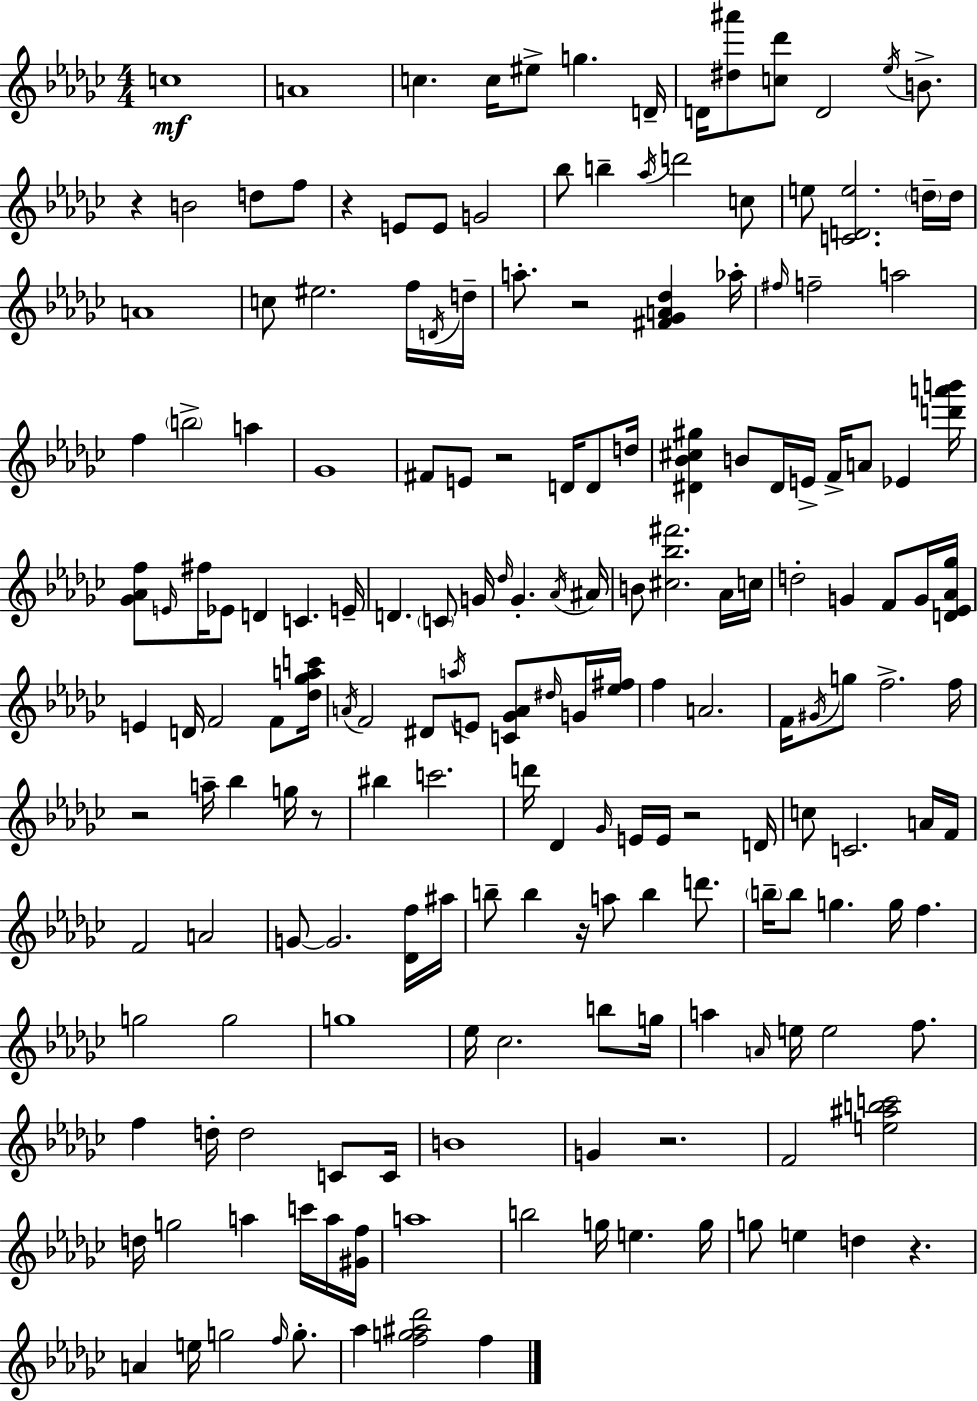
C5/w A4/w C5/q. C5/s E#5/e G5/q. D4/s D4/s [D#5,A#6]/e [C5,Db6]/e D4/h {Eb5/s} B4/e. R/q B4/h D5/e F5/e R/q E4/e E4/e G4/h Bb5/e B5/q {Ab5/s} D6/h C5/e E5/e [C4,D4,E5]/h. D5/s D5/s A4/w C5/e E#5/h. F5/s {D4/s} D5/s A5/e. R/h [F#4,Gb4,A4,Db5]/q Ab5/s {F#5/s} F5/h A5/h F5/q B5/h A5/q Gb4/w F#4/e E4/e R/h D4/s D4/e D5/s [D#4,Bb4,C#5,G#5]/q B4/e D#4/s E4/s F4/s A4/e Eb4/q [D6,A6,B6]/s [Gb4,Ab4,F5]/e {E4/s} F#5/s Eb4/e D4/q C4/q. E4/s D4/q. C4/e G4/s {Db5/s} G4/q. {Ab4/s} A#4/s B4/e [C#5,Bb5,F#6]/h. Ab4/s C5/s D5/h G4/q F4/e G4/s [D4,Eb4,Ab4,Gb5]/s E4/q D4/s F4/h F4/e [Db5,Gb5,A5,C6]/s {A4/s} F4/h D#4/e {A5/s} E4/e [C4,Gb4,A4]/e {D#5/s} G4/s [Eb5,F#5]/s F5/q A4/h. F4/s {G#4/s} G5/e F5/h. F5/s R/h A5/s Bb5/q G5/s R/e B#5/q C6/h. D6/s Db4/q {Gb4/s} E4/s E4/s R/h D4/s C5/e C4/h. A4/s F4/s F4/h A4/h G4/e G4/h. [Db4,F5]/s A#5/s B5/e B5/q R/s A5/e B5/q D6/e. B5/s B5/e G5/q. G5/s F5/q. G5/h G5/h G5/w Eb5/s Cb5/h. B5/e G5/s A5/q {A4/s} E5/s E5/h F5/e. F5/q D5/s D5/h C4/e C4/s B4/w G4/q R/h. F4/h [E5,A#5,B5,C6]/h D5/s G5/h A5/q C6/s A5/s [G#4,F5]/s A5/w B5/h G5/s E5/q. G5/s G5/e E5/q D5/q R/q. A4/q E5/s G5/h {F5/s} G5/e. Ab5/q [F5,G5,A#5,Db6]/h F5/q